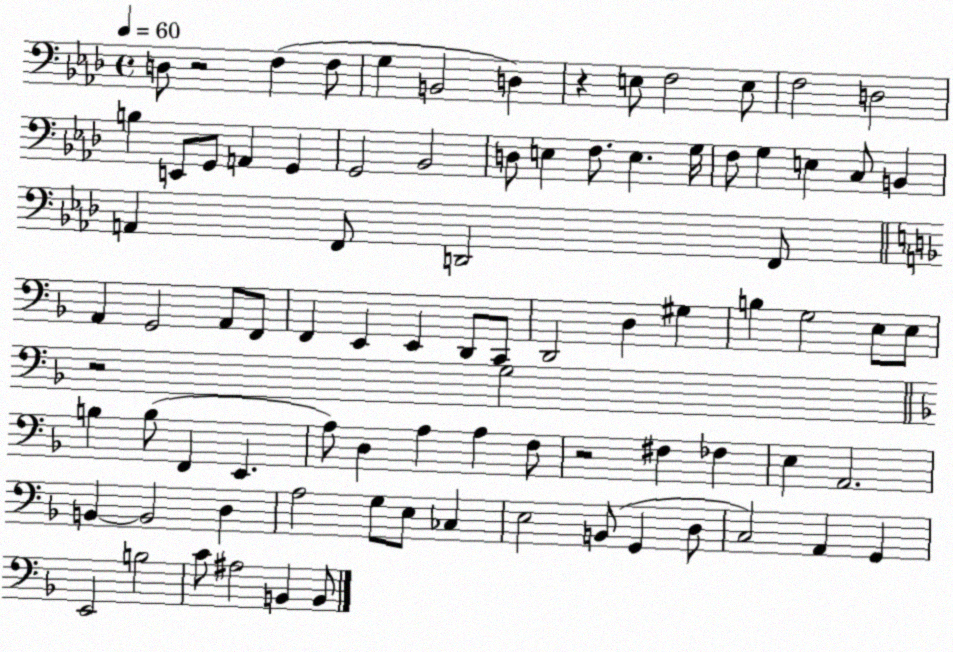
X:1
T:
M:C
L:1/8
Q:1/4=60
K:Ab clef=bass
=D, z4 (F,2 F, | G,2 =B,,4 =D,2) | z2 =E, F,4 =E, | F,4 =D,4 |
=B,2 =E,, G,, =A,,2 G,,2 | G,,4 B,,4 | =D, =E,2 F,3/2 =E,3 G,/2 | F, G,2 =E,2 C, =B,,2 |
=A,,2 F,, =D,,4 F,, ||
K:F clef=bass
A,,2 G,,4 A,, F,, | F,,2 E,,2 E,,2 D,, C,, | D,,4 D,2 ^G,2 | =B,2 G,4 E, E, |
z4 G,4 ||
K:F clef=bass
=B,2 (=B, F,,2 E,,3 | A,) D,2 A,2 A,2 F, | z4 ^F,2 _F,2 | E,2 A,,6 |
=B,,2- =B,,4 D,2 | A,4 G, E, _C,2 | E,4 (=B,, G,,2 D, | C,4) A,,2 G,,2 |
E,,4 =B,4 | C ^A,4 =B,,2 =B,, |]